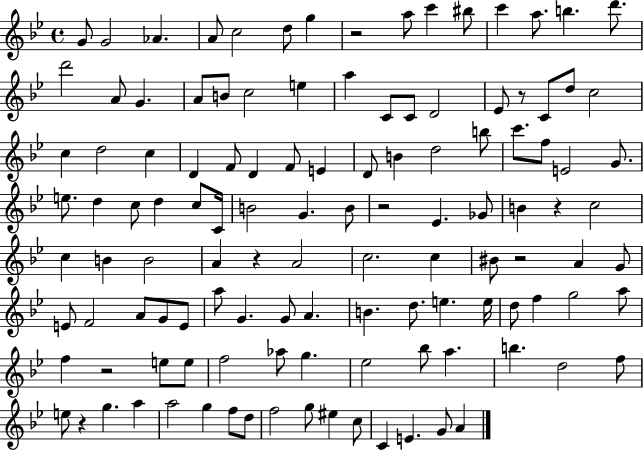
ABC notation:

X:1
T:
M:C
L:1/8
K:Bb
G G4 _A3 | A c4 d g2 | z4 a c'2 ^b | c'2 a3/2 =b3 d'3/2 |
d'4 A G3 | A =B c4 =e2 | a2 C C D4 | E z C d c4 |
c2 d4 c2 | D2 F D2 F =E2 | D =B2 d4 =b | c'3/2 f =E4 G3/2 |
=e3/2 d2 c d2 c C/2 | =B4 G3 =B | z4 E3 _G | =B2 z2 c4 |
c2 =B2 =B4 | A2 z2 A4 | c6 c2 | ^B z4 A2 G |
=E F4 A G =E | a G3 G A3 | =B3 d3/2 =e3 =e/2 | d f2 g4 a |
f2 z4 =e =e | f4 _a g3 | e4 b a3 | =b3 d4 f |
=e z2 g3 a2 | a4 g2 f d | f4 g ^e2 c | C2 =E3 G A2 |]